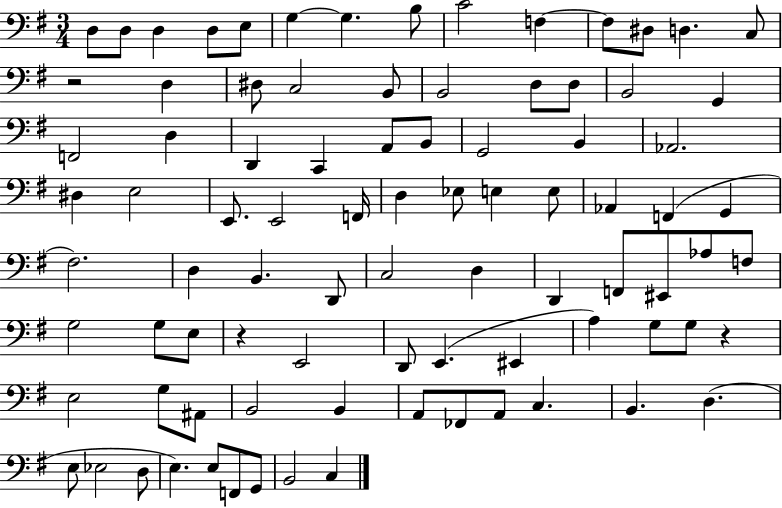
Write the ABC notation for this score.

X:1
T:
M:3/4
L:1/8
K:G clef=bass
D, D, D,2 D, E, | G,2- G,3 B, | C4 =F,2- | =F, ^D, =D,3 C, |
z4 D,2 | ^D, C,4 B,, | B,,4 D, D, | B,,4 G,,2 |
=F,,4 D,2 | D,,2 C,,2 A,, B,, | G,,4 B,,2 | _A,,6 |
^D,2 E,4 | E,,3/2 E,,4 =F,,/2 | D,2 _E, =E,2 =E, | _A,,2 (=F,,2 G,,2 |
F,6) | D,2 B,,3 D,, | C,4 D,2 | D,,2 =F,, ^E,, _A, =F, |
G,4 G, E, | z2 E,,4 | D,, (E,,3 ^E,,2 | A,2) G, G, z2 |
E,4 G, ^A,, | B,,4 B,,2 | A,, _F,, A,, C,3 | B,,3 (D,3 |
E, _E,4 D, | E,3) E, =F,, G,, | B,,4 C,2 |]